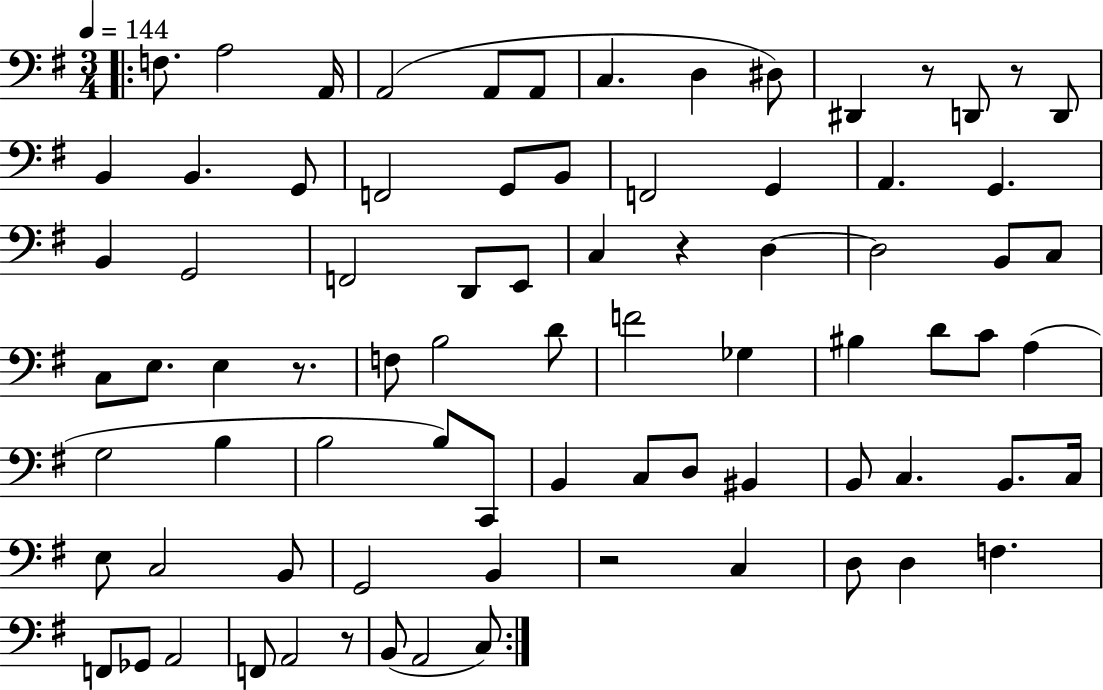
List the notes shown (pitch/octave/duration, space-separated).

F3/e. A3/h A2/s A2/h A2/e A2/e C3/q. D3/q D#3/e D#2/q R/e D2/e R/e D2/e B2/q B2/q. G2/e F2/h G2/e B2/e F2/h G2/q A2/q. G2/q. B2/q G2/h F2/h D2/e E2/e C3/q R/q D3/q D3/h B2/e C3/e C3/e E3/e. E3/q R/e. F3/e B3/h D4/e F4/h Gb3/q B#3/q D4/e C4/e A3/q G3/h B3/q B3/h B3/e C2/e B2/q C3/e D3/e B#2/q B2/e C3/q. B2/e. C3/s E3/e C3/h B2/e G2/h B2/q R/h C3/q D3/e D3/q F3/q. F2/e Gb2/e A2/h F2/e A2/h R/e B2/e A2/h C3/e